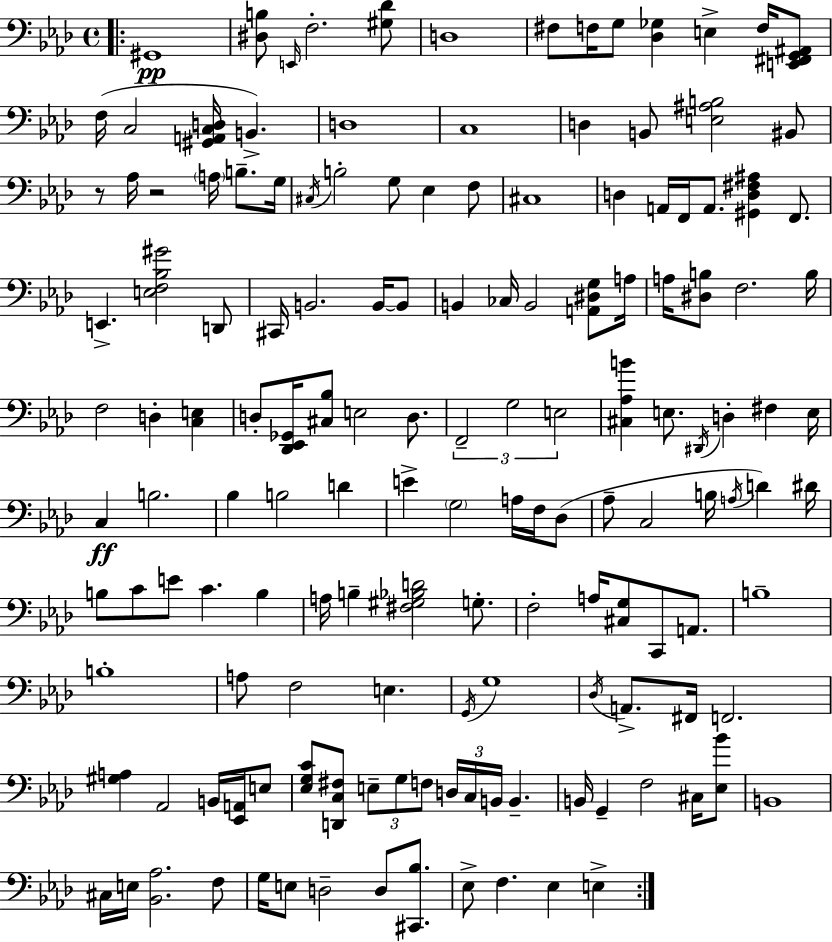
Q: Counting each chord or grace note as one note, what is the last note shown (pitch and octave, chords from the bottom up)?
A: E3